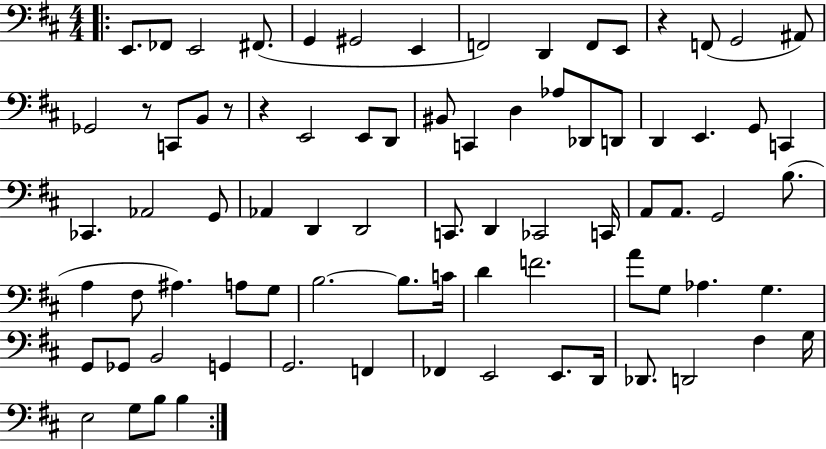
E2/e. Fb2/e E2/h F#2/e. G2/q G#2/h E2/q F2/h D2/q F2/e E2/e R/q F2/e G2/h A#2/e Gb2/h R/e C2/e B2/e R/e R/q E2/h E2/e D2/e B#2/e C2/q D3/q Ab3/e Db2/e D2/e D2/q E2/q. G2/e C2/q Cb2/q. Ab2/h G2/e Ab2/q D2/q D2/h C2/e. D2/q Cb2/h C2/s A2/e A2/e. G2/h B3/e. A3/q F#3/e A#3/q. A3/e G3/e B3/h. B3/e. C4/s D4/q F4/h. A4/e G3/e Ab3/q. G3/q. G2/e Gb2/e B2/h G2/q G2/h. F2/q Fb2/q E2/h E2/e. D2/s Db2/e. D2/h F#3/q G3/s E3/h G3/e B3/e B3/q